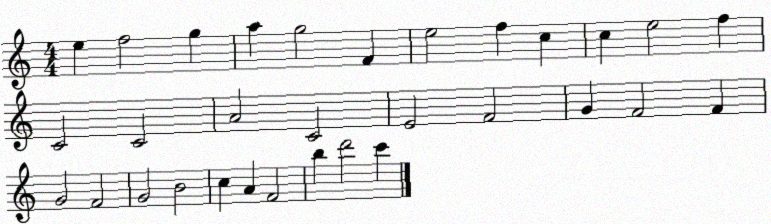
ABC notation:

X:1
T:
M:4/4
L:1/8
K:C
e2 f4 g2 | a2 g4 F2 | e4 f2 c2 | c2 e4 f2 |
C4 C4 | A4 C4 | E4 F4 | G2 F4 F2 |
G4 F4 | G4 B4 | c2 A2 F4 | b2 d'4 c'2 |]